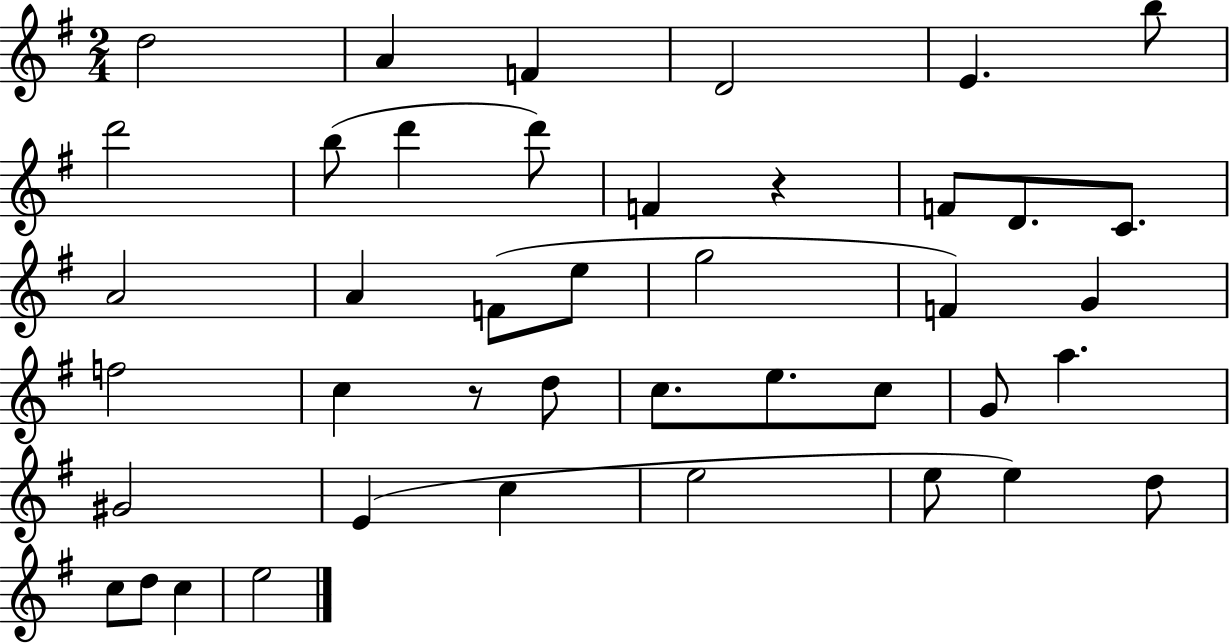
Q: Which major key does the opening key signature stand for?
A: G major